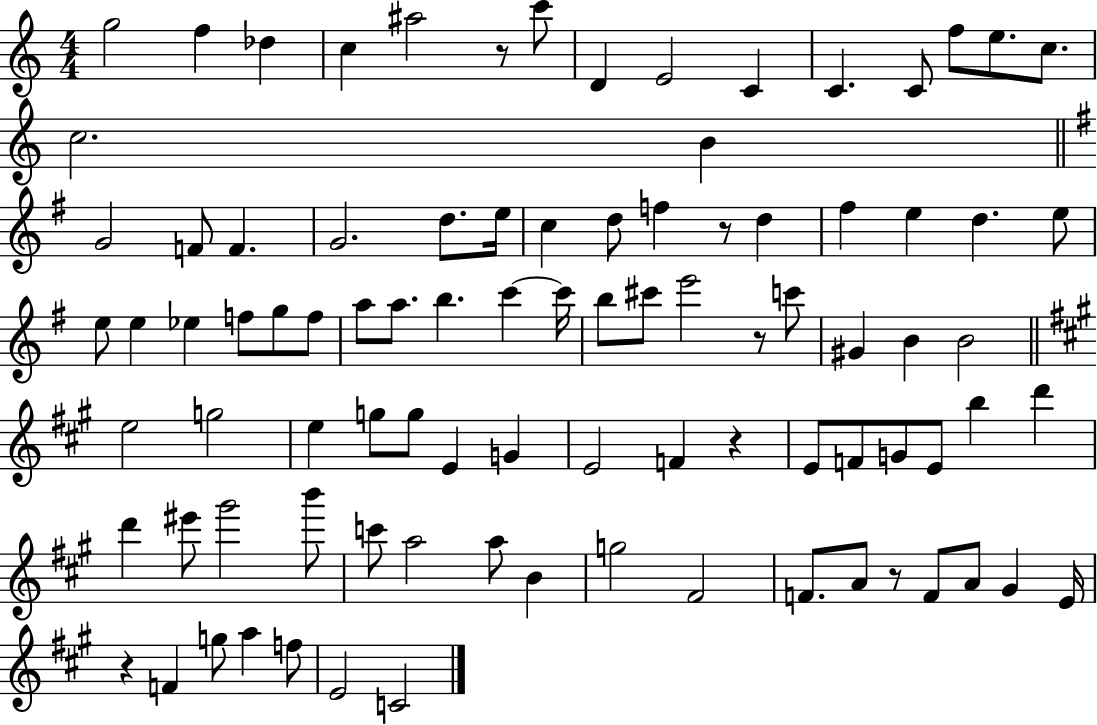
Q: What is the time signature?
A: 4/4